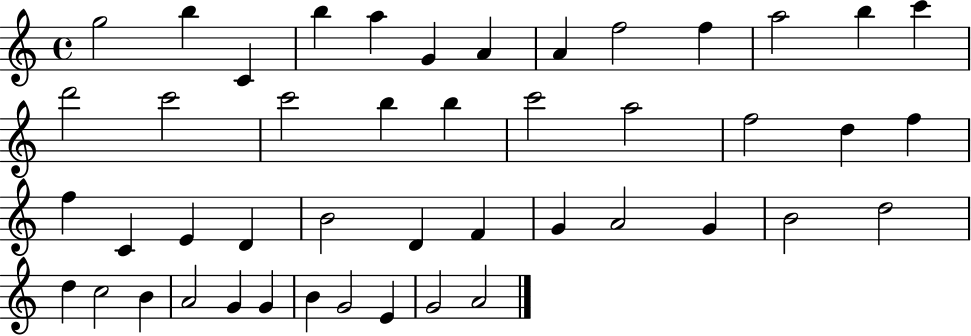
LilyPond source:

{
  \clef treble
  \time 4/4
  \defaultTimeSignature
  \key c \major
  g''2 b''4 c'4 | b''4 a''4 g'4 a'4 | a'4 f''2 f''4 | a''2 b''4 c'''4 | \break d'''2 c'''2 | c'''2 b''4 b''4 | c'''2 a''2 | f''2 d''4 f''4 | \break f''4 c'4 e'4 d'4 | b'2 d'4 f'4 | g'4 a'2 g'4 | b'2 d''2 | \break d''4 c''2 b'4 | a'2 g'4 g'4 | b'4 g'2 e'4 | g'2 a'2 | \break \bar "|."
}